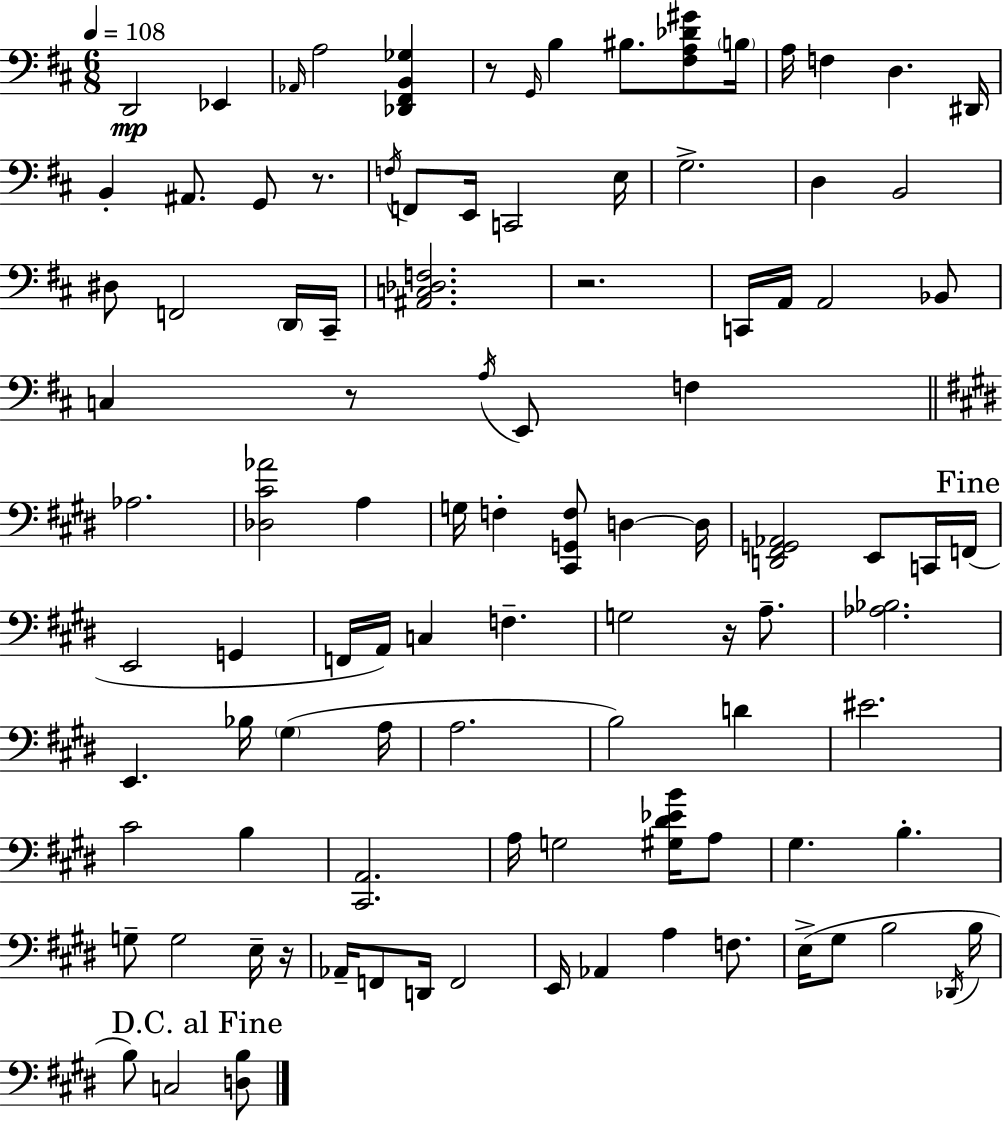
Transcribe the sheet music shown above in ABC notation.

X:1
T:
M:6/8
L:1/8
Q:1/4=108
K:D clef=bass
!mp!D,,4 _E,,2 | {_A,,/2} =A,4 [_D,,F,,B,,_G,]2 | z {G,,/2} B,2 ^B,3/2 [F,A,_D^G] =B,/2 | A,/2 =F,2 D,3 ^D,,/2 |
.B,,2 ^A,,3/2 G,, z3/2 | {/=F,/2} =F,, E,,/2 =C,,4 E,/2 | !accent!G,6 | D,2 B,,4 |
^D, =F,,4 =D,,/2 !tenuto!C,,/2 | [^A,,=C,_D,=F,]6 | z6 | =C,,/2 A,,/2 A,,4 _B,, |
=C,2 z {/A,/2} E,, =F,2 ||
K:E clef=bass
_A,6 | [_D,C_A]4 =A,2 | =G,/2 .=F,2 [C,,=G,,=F,] =D,2- =D,/2 | [=D,,F,,=G,,_A,,]4 E,, =C,,/2 (=F,,/2 "^Fine"|
E,,4 =G,,2 | =F,,/2 A,,/2) =C,2 !tenuto!=F,3 | =G,4 z/2 !tenuto!A,3/2 | [_A,_B,]6 |
E,,3 _B,/2 (G,2 A,/2 | A,6 | B,4) =D2 | ^E6 |
C4 B,2 | [C,,A,,]6 | A,/2 =G,4 [^G,D_EB]/2 A, | G,3 .B,3 |
!tenuto!=G, =G,4 !tenuto!E,/2 z/2 | !tenuto!_A,,/2 =F,, =D,,/2 =F,,4 | E,,/2 _A,,2 =A,2 =F,3/2 | (!accent!E,/2 G, B,4 {/_D,,/2} B,/2 |
B,) =C,4 [=D,B,] "^D.C. al Fine"|]